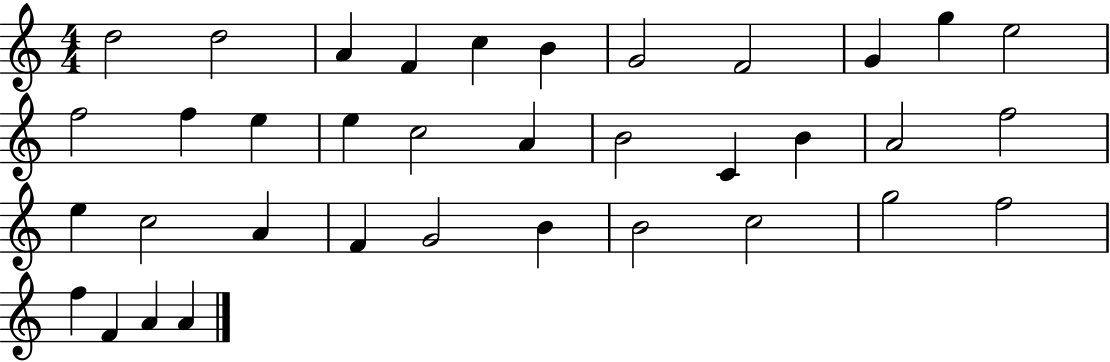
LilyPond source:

{
  \clef treble
  \numericTimeSignature
  \time 4/4
  \key c \major
  d''2 d''2 | a'4 f'4 c''4 b'4 | g'2 f'2 | g'4 g''4 e''2 | \break f''2 f''4 e''4 | e''4 c''2 a'4 | b'2 c'4 b'4 | a'2 f''2 | \break e''4 c''2 a'4 | f'4 g'2 b'4 | b'2 c''2 | g''2 f''2 | \break f''4 f'4 a'4 a'4 | \bar "|."
}